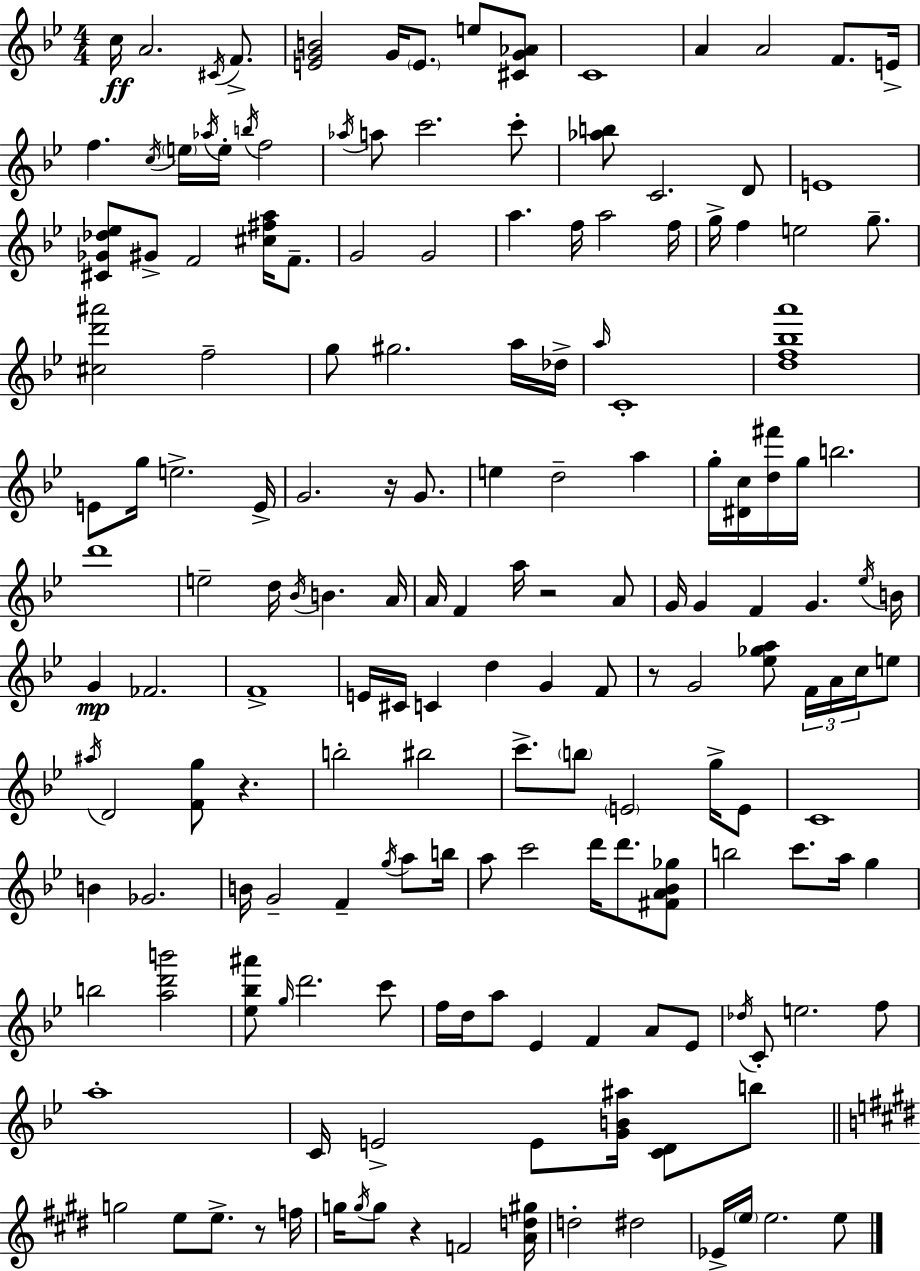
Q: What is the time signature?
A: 4/4